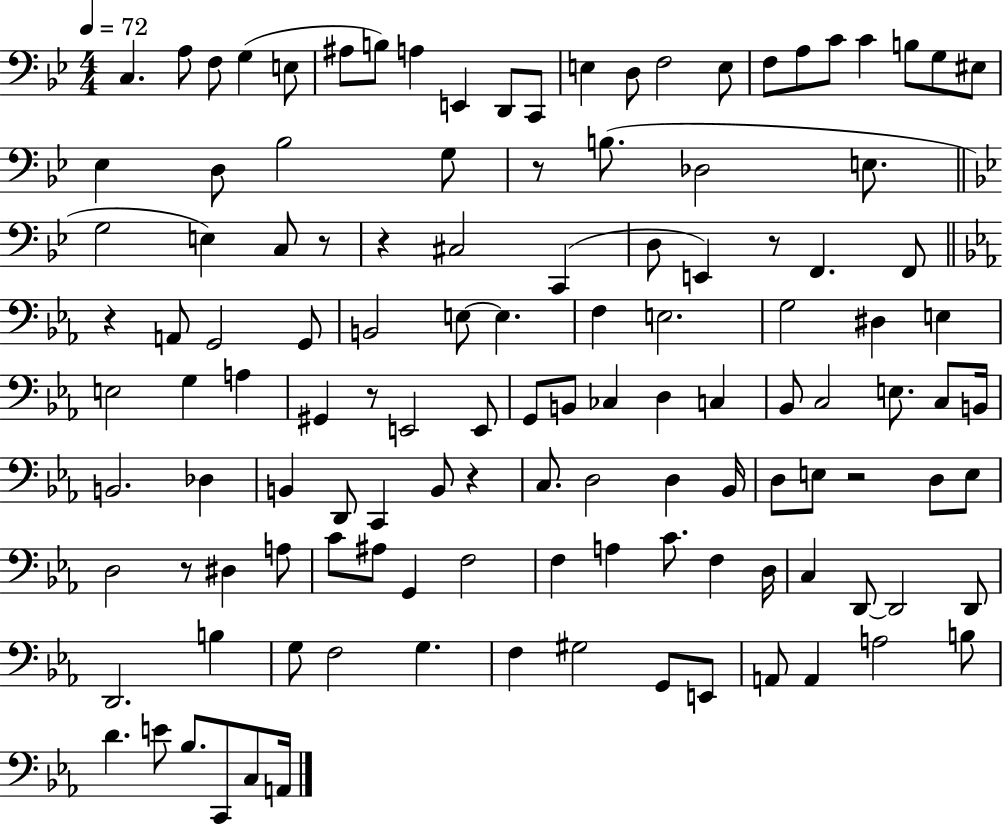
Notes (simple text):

C3/q. A3/e F3/e G3/q E3/e A#3/e B3/e A3/q E2/q D2/e C2/e E3/q D3/e F3/h E3/e F3/e A3/e C4/e C4/q B3/e G3/e E#3/e Eb3/q D3/e Bb3/h G3/e R/e B3/e. Db3/h E3/e. G3/h E3/q C3/e R/e R/q C#3/h C2/q D3/e E2/q R/e F2/q. F2/e R/q A2/e G2/h G2/e B2/h E3/e E3/q. F3/q E3/h. G3/h D#3/q E3/q E3/h G3/q A3/q G#2/q R/e E2/h E2/e G2/e B2/e Cb3/q D3/q C3/q Bb2/e C3/h E3/e. C3/e B2/s B2/h. Db3/q B2/q D2/e C2/q B2/e R/q C3/e. D3/h D3/q Bb2/s D3/e E3/e R/h D3/e E3/e D3/h R/e D#3/q A3/e C4/e A#3/e G2/q F3/h F3/q A3/q C4/e. F3/q D3/s C3/q D2/e D2/h D2/e D2/h. B3/q G3/e F3/h G3/q. F3/q G#3/h G2/e E2/e A2/e A2/q A3/h B3/e D4/q. E4/e Bb3/e. C2/e C3/e A2/s